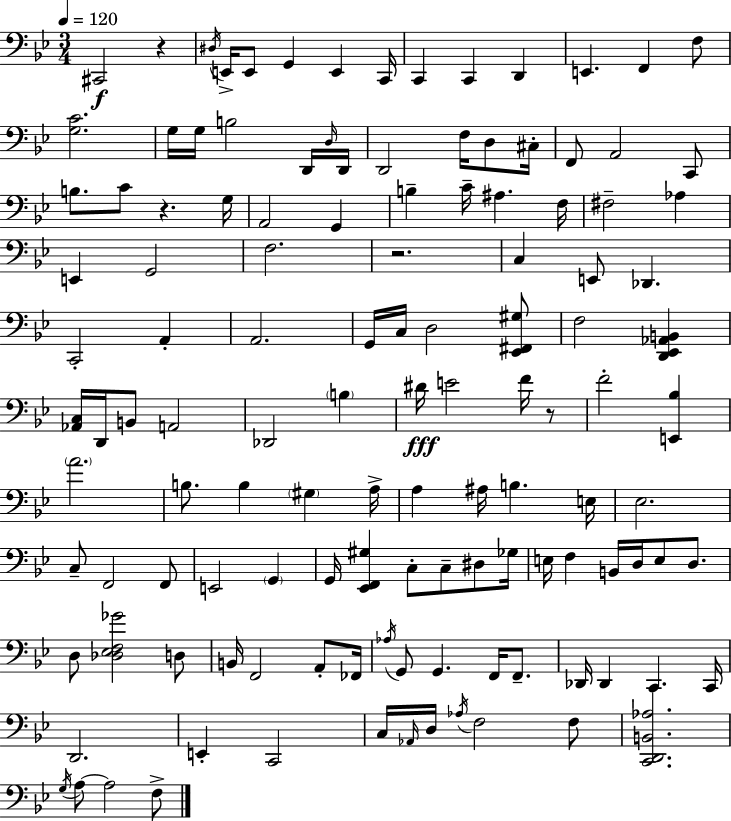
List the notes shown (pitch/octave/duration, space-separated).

C#2/h R/q {D#3/s} E2/s E2/e G2/q E2/q C2/s C2/q C2/q D2/q E2/q. F2/q F3/e [G3,C4]/h. G3/s G3/s B3/h D2/s {D3/s} D2/s D2/h F3/s D3/e C#3/s F2/e A2/h C2/e B3/e. C4/e R/q. G3/s A2/h G2/q B3/q C4/s A#3/q. F3/s F#3/h Ab3/q E2/q G2/h F3/h. R/h. C3/q E2/e Db2/q. C2/h A2/q A2/h. G2/s C3/s D3/h [Eb2,F#2,G#3]/e F3/h [D2,Eb2,Ab2,B2]/q [Ab2,C3]/s D2/s B2/e A2/h Db2/h B3/q D#4/s E4/h F4/s R/e F4/h [E2,Bb3]/q A4/h. B3/e. B3/q G#3/q A3/s A3/q A#3/s B3/q. E3/s Eb3/h. C3/e F2/h F2/e E2/h G2/q G2/s [Eb2,F2,G#3]/q C3/e C3/e D#3/e Gb3/s E3/s F3/q B2/s D3/s E3/e D3/e. D3/e [Db3,Eb3,F3,Gb4]/h D3/e B2/s F2/h A2/e Fb2/s {Ab3/s} G2/e G2/q. F2/s F2/e. Db2/s Db2/q C2/q. C2/s D2/h. E2/q C2/h C3/s {Ab2/s} D3/s {Ab3/s} F3/h F3/e [C2,D2,B2,Ab3]/h. {G3/s} A3/e A3/h F3/e